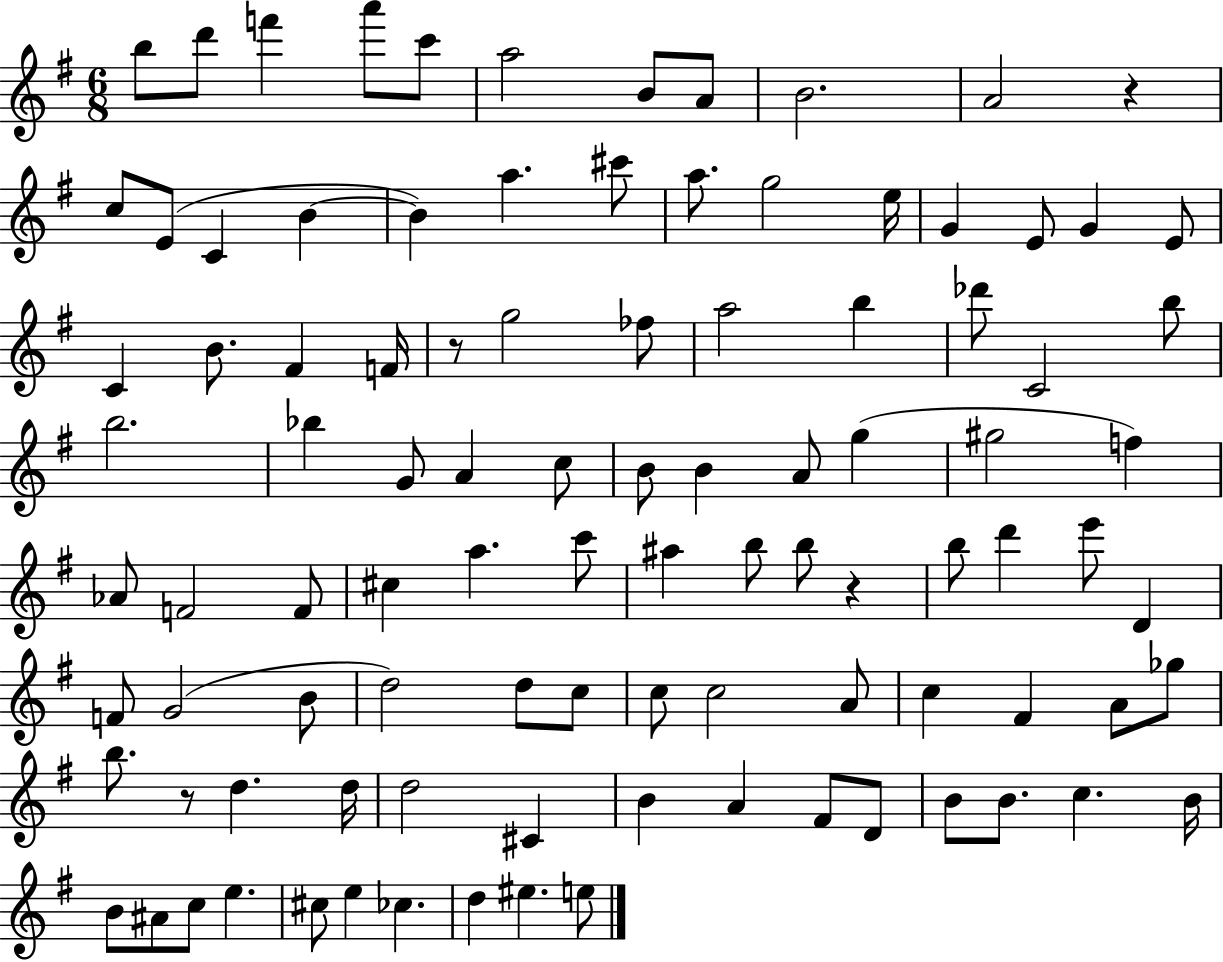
{
  \clef treble
  \numericTimeSignature
  \time 6/8
  \key g \major
  b''8 d'''8 f'''4 a'''8 c'''8 | a''2 b'8 a'8 | b'2. | a'2 r4 | \break c''8 e'8( c'4 b'4~ | b'4) a''4. cis'''8 | a''8. g''2 e''16 | g'4 e'8 g'4 e'8 | \break c'4 b'8. fis'4 f'16 | r8 g''2 fes''8 | a''2 b''4 | des'''8 c'2 b''8 | \break b''2. | bes''4 g'8 a'4 c''8 | b'8 b'4 a'8 g''4( | gis''2 f''4) | \break aes'8 f'2 f'8 | cis''4 a''4. c'''8 | ais''4 b''8 b''8 r4 | b''8 d'''4 e'''8 d'4 | \break f'8 g'2( b'8 | d''2) d''8 c''8 | c''8 c''2 a'8 | c''4 fis'4 a'8 ges''8 | \break b''8. r8 d''4. d''16 | d''2 cis'4 | b'4 a'4 fis'8 d'8 | b'8 b'8. c''4. b'16 | \break b'8 ais'8 c''8 e''4. | cis''8 e''4 ces''4. | d''4 eis''4. e''8 | \bar "|."
}